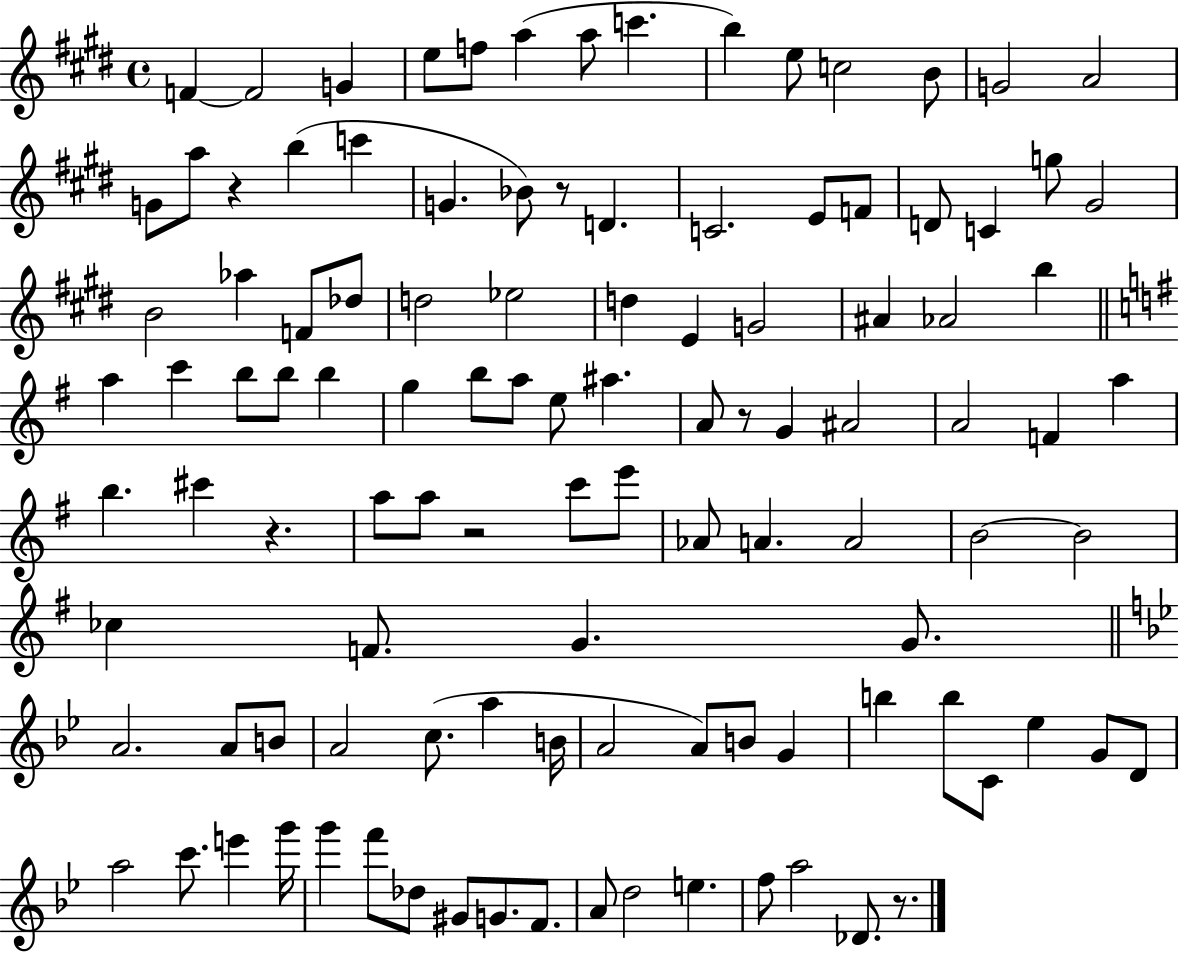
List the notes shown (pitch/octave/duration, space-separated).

F4/q F4/h G4/q E5/e F5/e A5/q A5/e C6/q. B5/q E5/e C5/h B4/e G4/h A4/h G4/e A5/e R/q B5/q C6/q G4/q. Bb4/e R/e D4/q. C4/h. E4/e F4/e D4/e C4/q G5/e G#4/h B4/h Ab5/q F4/e Db5/e D5/h Eb5/h D5/q E4/q G4/h A#4/q Ab4/h B5/q A5/q C6/q B5/e B5/e B5/q G5/q B5/e A5/e E5/e A#5/q. A4/e R/e G4/q A#4/h A4/h F4/q A5/q B5/q. C#6/q R/q. A5/e A5/e R/h C6/e E6/e Ab4/e A4/q. A4/h B4/h B4/h Cb5/q F4/e. G4/q. G4/e. A4/h. A4/e B4/e A4/h C5/e. A5/q B4/s A4/h A4/e B4/e G4/q B5/q B5/e C4/e Eb5/q G4/e D4/e A5/h C6/e. E6/q G6/s G6/q F6/e Db5/e G#4/e G4/e. F4/e. A4/e D5/h E5/q. F5/e A5/h Db4/e. R/e.